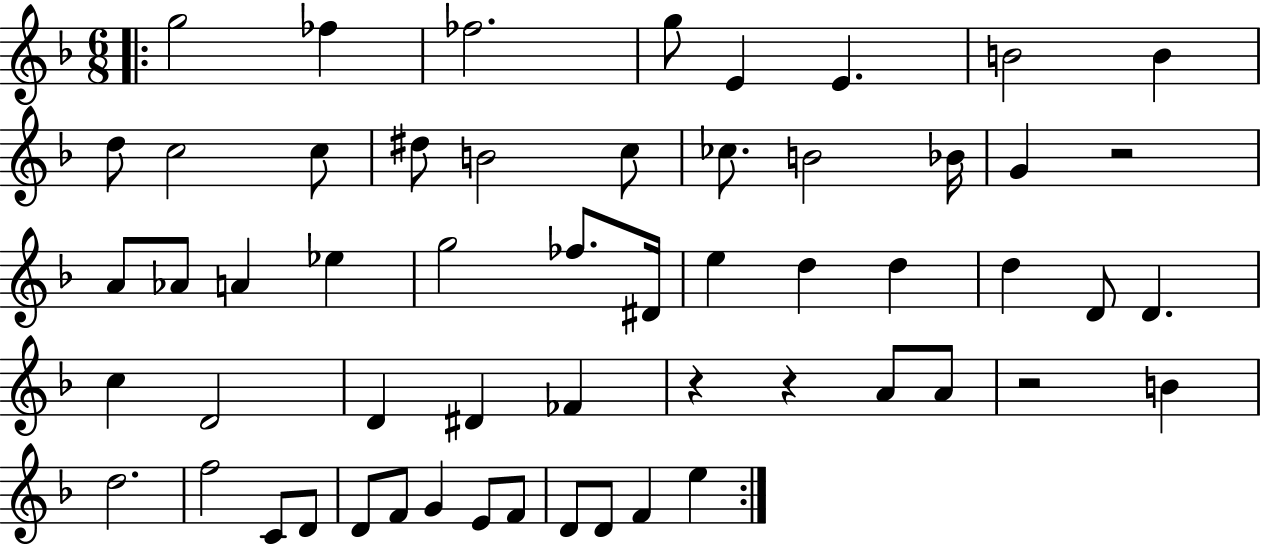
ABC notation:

X:1
T:
M:6/8
L:1/8
K:F
|: g4 _f2 | _f6 | g E2 E3 | =B4 =B2 |
d c4 c | ^d =B4 c | _c3/2 =B4 _B/2 | G2 z4 |
A _A =A2 _e2 | g4 _f3/2 ^D/2 | e2 d2 d2 | d2 D D3 |
c2 D4 | D2 ^D2 _F2 | z2 z2 A A | z4 =B2 |
d6 | f4 C D | D F G2 E F | D D F2 e2 :|